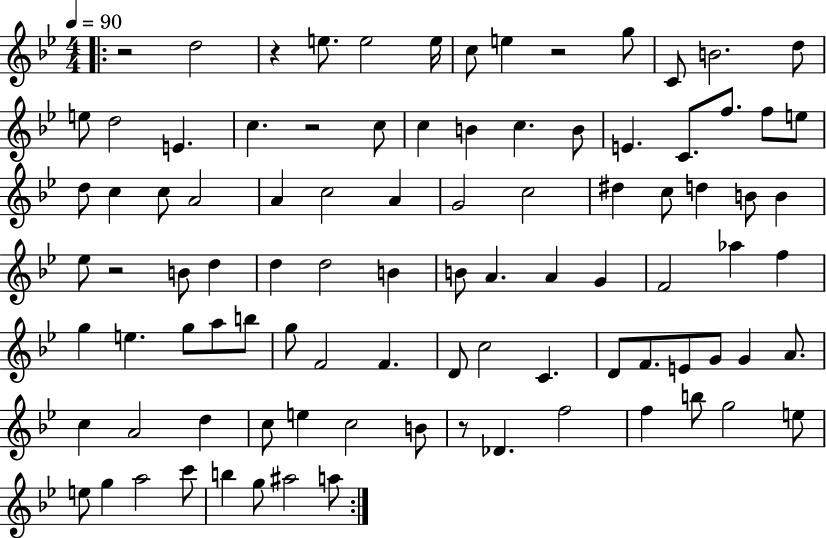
{
  \clef treble
  \numericTimeSignature
  \time 4/4
  \key bes \major
  \tempo 4 = 90
  \repeat volta 2 { \bar ".|:" r2 d''2 | r4 e''8. e''2 e''16 | c''8 e''4 r2 g''8 | c'8 b'2. d''8 | \break e''8 d''2 e'4. | c''4. r2 c''8 | c''4 b'4 c''4. b'8 | e'4. c'8. f''8. f''8 e''8 | \break d''8 c''4 c''8 a'2 | a'4 c''2 a'4 | g'2 c''2 | dis''4 c''8 d''4 b'8 b'4 | \break ees''8 r2 b'8 d''4 | d''4 d''2 b'4 | b'8 a'4. a'4 g'4 | f'2 aes''4 f''4 | \break g''4 e''4. g''8 a''8 b''8 | g''8 f'2 f'4. | d'8 c''2 c'4. | d'8 f'8. e'8 g'8 g'4 a'8. | \break c''4 a'2 d''4 | c''8 e''4 c''2 b'8 | r8 des'4. f''2 | f''4 b''8 g''2 e''8 | \break e''8 g''4 a''2 c'''8 | b''4 g''8 ais''2 a''8 | }
}